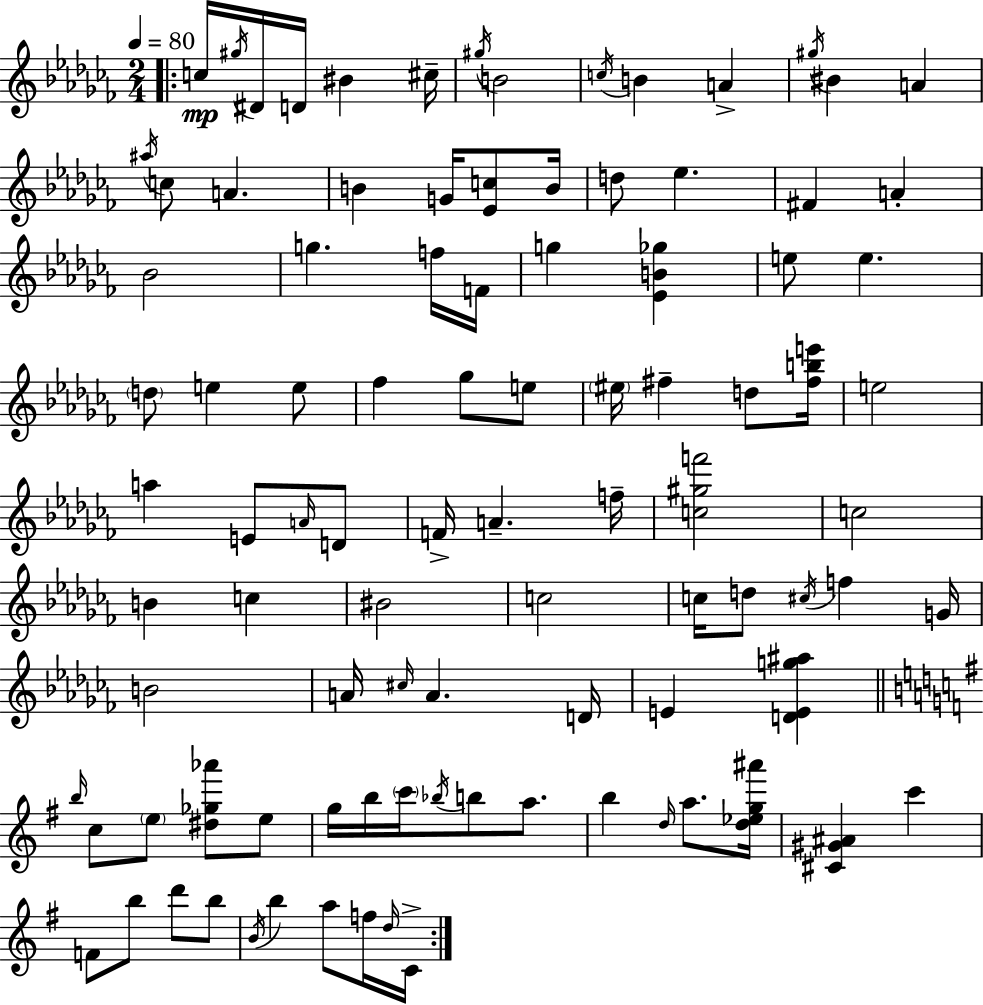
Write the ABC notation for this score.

X:1
T:
M:2/4
L:1/8
Q:1/4=80
K:Abm
|: !mp!=c/2 {/^g/2} ^D/2 =D/2 ^B2 !tenuto!^c/2 | {/^g/2} =B4 | {/=c/2} =B2 !accent!=A2 | {/^g/2} ^B2 =A2 |
{/^a/2} =c =A3 | =B2 =G/2 [E=c] =B/2 | =d e3 | ^F2 .=A2 |
B4 | =g3 =f/2 =F/2 | =g2 [E=B_g]2 | =e =e3 |
=d =e2 =e | f2 g =e | ^e/2 !tenuto!^f2 =d [^f=b=e']/2 | =e4 |
=a2 =E {=A/2} =D | !accent!=F/2 !tenuto!=A3 !tenuto!=f/2 | [=c^g=f']4 | =c4 |
=B2 =c2 | ^B4 | =c4 | =c/2 =d {/^c/2} =f2 =G/2 |
=B4 | =A/2 {^c/2} =A3 =D/2 | =E2 [=D=E=g^a]2 ||
K:Em
{b/2} c e [^d_g_a'] e | g/2 b/2 c'/2 {/_b/2} =b a3/2 | b2 {d/2} a3/2 [d_eg^a']/2 | [^C^G^A]2 =c'2 |
=F b d' b | {/B/2} b2 a =f/2 {d/2} !accent!C/2 :|